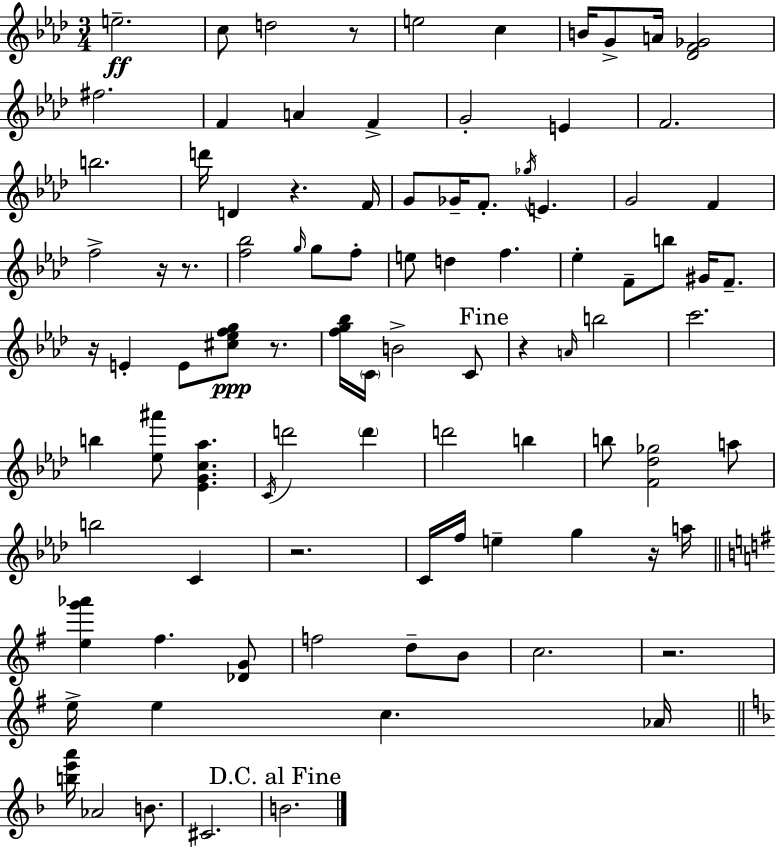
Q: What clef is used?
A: treble